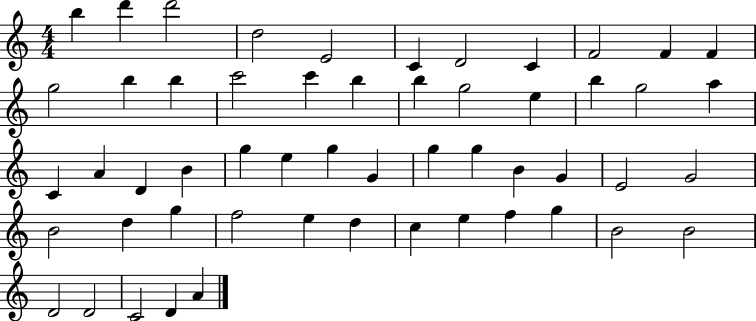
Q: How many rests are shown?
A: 0